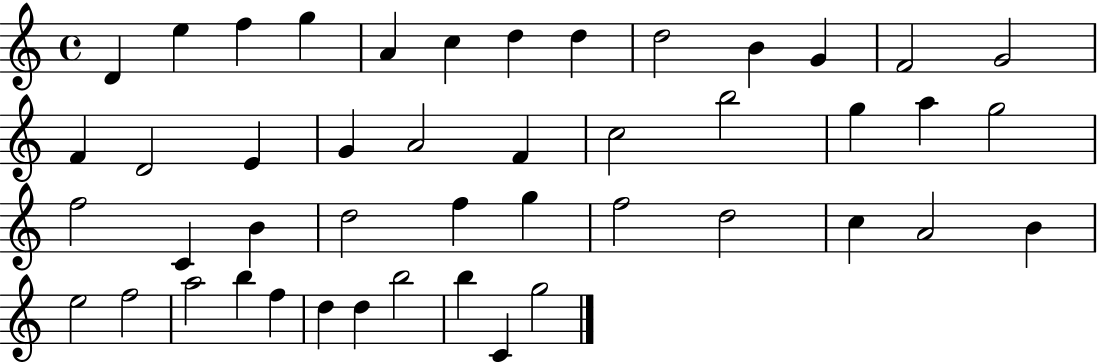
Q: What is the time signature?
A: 4/4